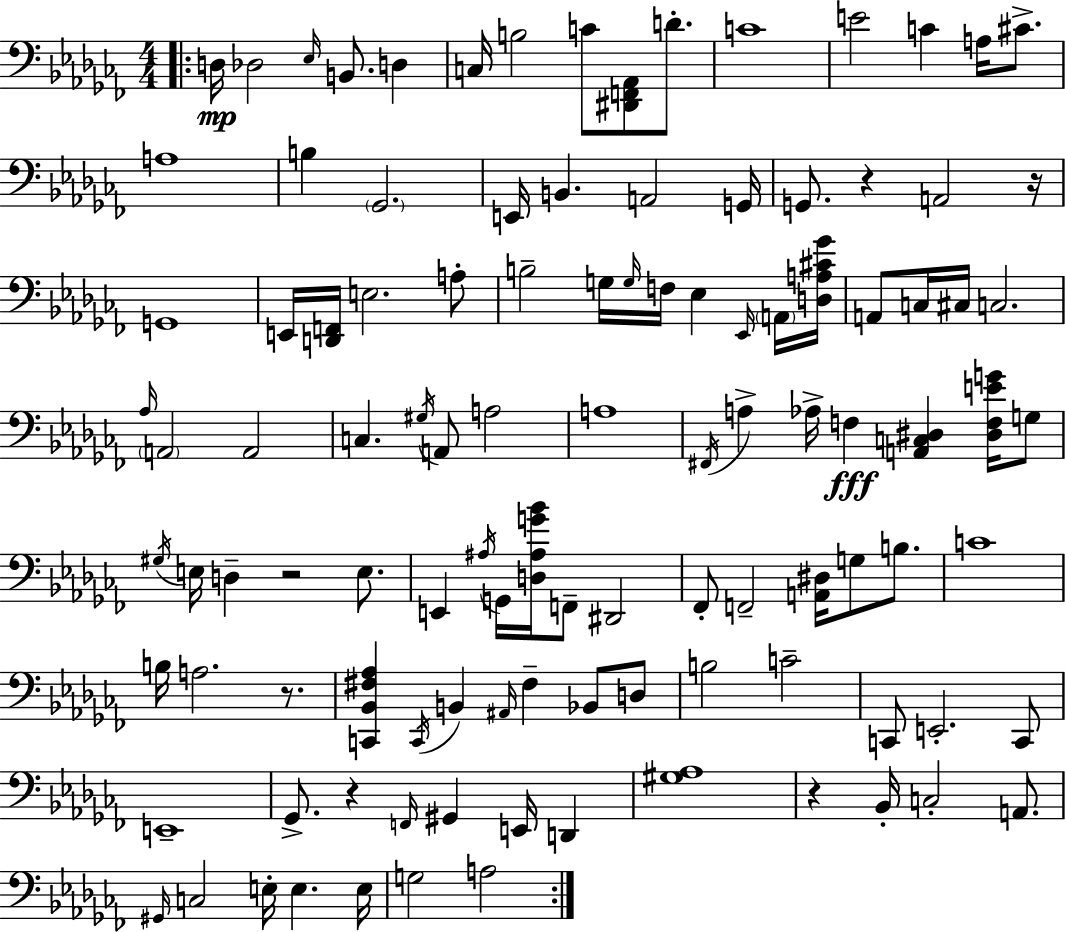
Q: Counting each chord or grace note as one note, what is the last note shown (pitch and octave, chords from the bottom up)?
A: A3